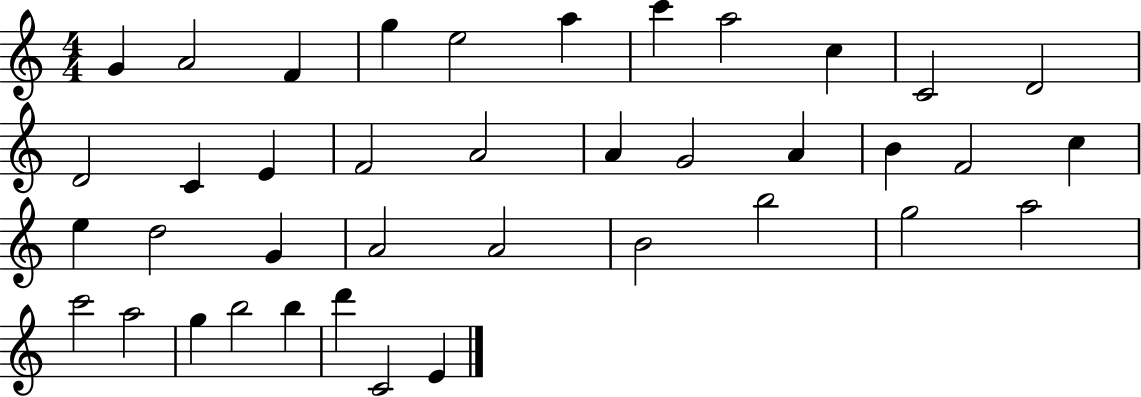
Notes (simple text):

G4/q A4/h F4/q G5/q E5/h A5/q C6/q A5/h C5/q C4/h D4/h D4/h C4/q E4/q F4/h A4/h A4/q G4/h A4/q B4/q F4/h C5/q E5/q D5/h G4/q A4/h A4/h B4/h B5/h G5/h A5/h C6/h A5/h G5/q B5/h B5/q D6/q C4/h E4/q